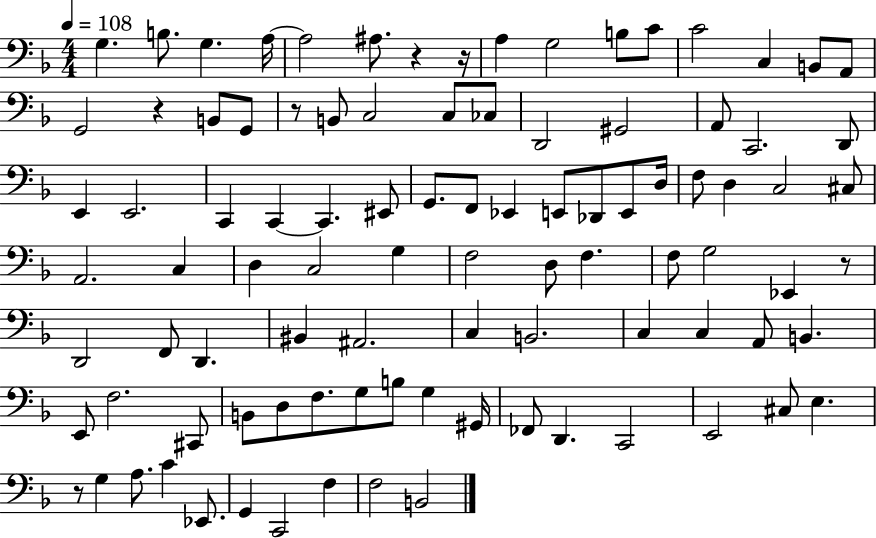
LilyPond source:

{
  \clef bass
  \numericTimeSignature
  \time 4/4
  \key f \major
  \tempo 4 = 108
  g4. b8. g4. a16~ | a2 ais8. r4 r16 | a4 g2 b8 c'8 | c'2 c4 b,8 a,8 | \break g,2 r4 b,8 g,8 | r8 b,8 c2 c8 ces8 | d,2 gis,2 | a,8 c,2. d,8 | \break e,4 e,2. | c,4 c,4~ c,4. eis,8 | g,8. f,8 ees,4 e,8 des,8 e,8 d16 | f8 d4 c2 cis8 | \break a,2. c4 | d4 c2 g4 | f2 d8 f4. | f8 g2 ees,4 r8 | \break d,2 f,8 d,4. | bis,4 ais,2. | c4 b,2. | c4 c4 a,8 b,4. | \break e,8 f2. cis,8 | b,8 d8 f8. g8 b8 g4 gis,16 | fes,8 d,4. c,2 | e,2 cis8 e4. | \break r8 g4 a8. c'4 ees,8. | g,4 c,2 f4 | f2 b,2 | \bar "|."
}